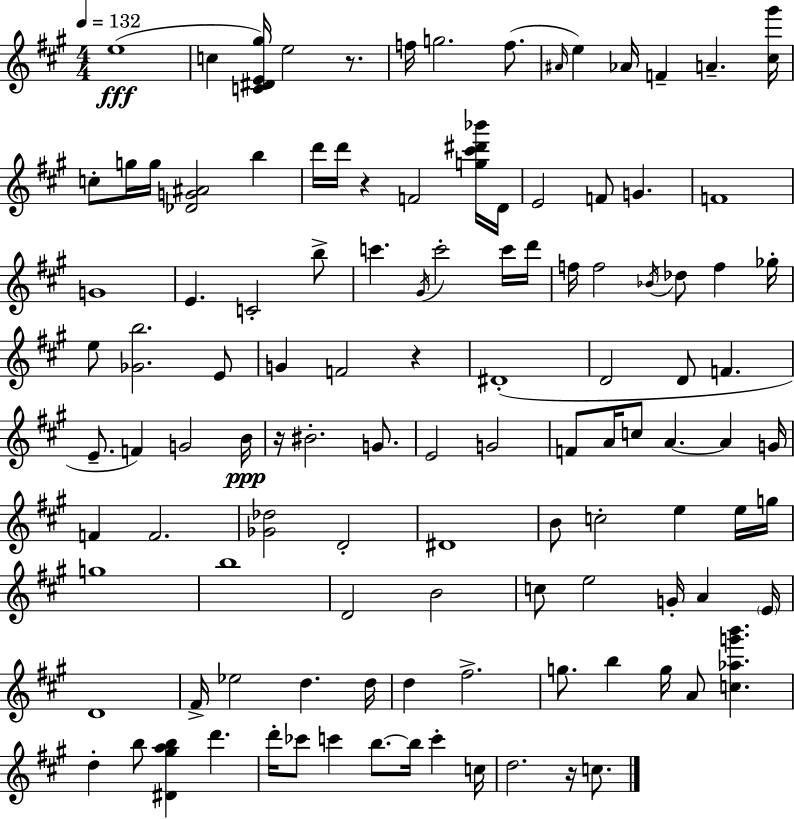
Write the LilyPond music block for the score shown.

{
  \clef treble
  \numericTimeSignature
  \time 4/4
  \key a \major
  \tempo 4 = 132
  e''1(\fff | c''4 <c' dis' e' gis''>16) e''2 r8. | f''16 g''2. f''8.( | \grace { ais'16 } e''4) aes'16 f'4-- a'4.-- <cis'' gis'''>16 | \break c''8-. g''16 g''16 <des' g' ais'>2 b''4 | d'''16 d'''16 r4 f'2 <g'' cis''' dis''' bes'''>16 d'16 | e'2 f'8 g'4. | f'1 | \break g'1 | e'4. c'2-. b''8-> | c'''4. \acciaccatura { gis'16 } c'''2-. c'''16 d'''16 | f''16 f''2 \acciaccatura { bes'16 } des''8 f''4 ges''16-. | \break e''8 <ges' b''>2. e'8 | g'4 f'2 r4 | dis'1-.( | d'2 d'8 f'4. | \break e'8.-- f'4) g'2 b'16\ppp | r16 bis'2.-. g'8. | e'2 g'2 | f'8 a'16 c''8 a'4.~ a'4 g'16 | \break f'4 f'2. | <ges' des''>2 d'2-. | dis'1 | b'8 c''2-. e''4 e''16 g''16 | \break g''1 | b''1 | d'2 b'2 | c''8 e''2 g'16-. a'4 \parenthesize e'16 | \break d'1 | fis'16-> ees''2 d''4. d''16 | d''4 fis''2.-> | g''8. b''4 g''16 a'8 <c'' aes'' g''' b'''>4. | \break d''4-. b''8 <dis' gis'' a'' b''>4 d'''4. | d'''16-. ces'''8 c'''4 b''8.~ b''16 c'''4-. c''16 | d''2. r16 c''8. | \bar "|."
}